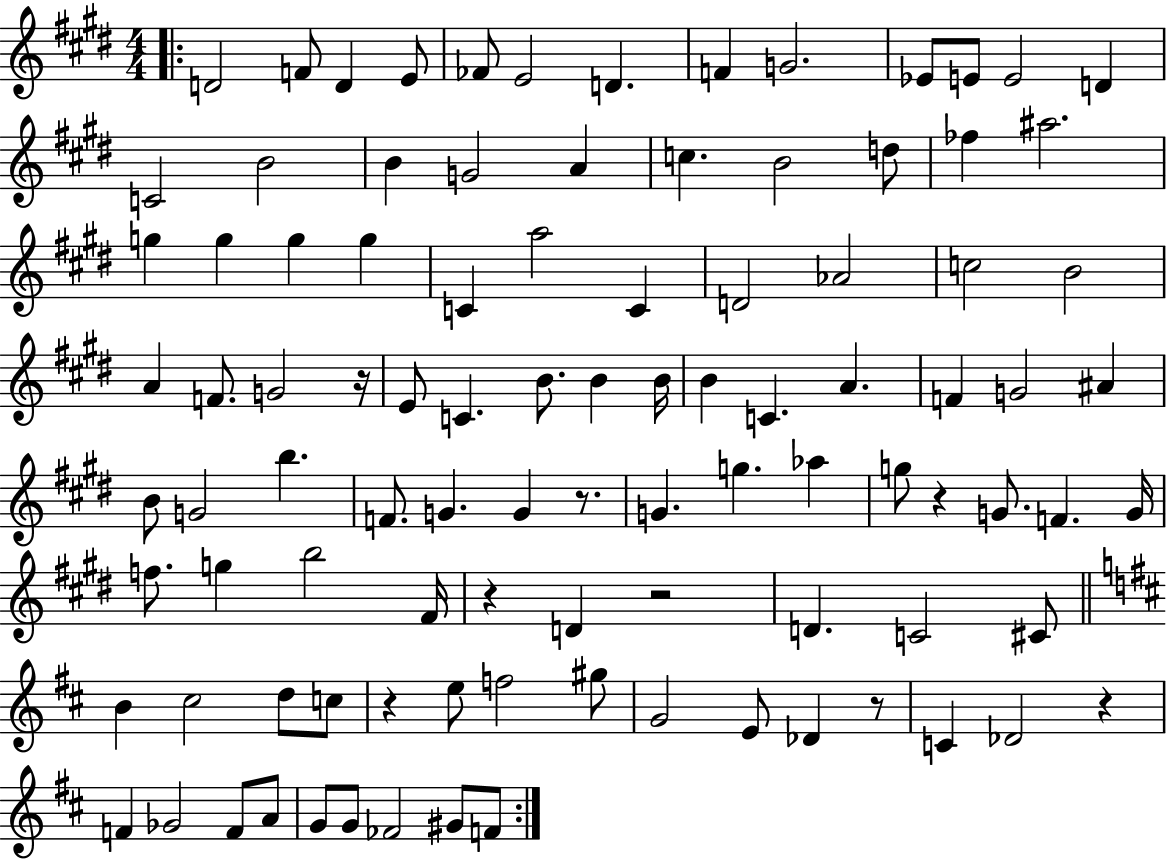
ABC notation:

X:1
T:
M:4/4
L:1/8
K:E
|: =D4 =F =D2 E | _F E4 =D3 | =F2 =G6 | _E =E =E4 =D2 |
=C4 B4 | B2 =G4 A2 | =c3 B4 =d | _f2 ^a6 |
=g2 =g2 =g2 =g2 | =C2 a4 =C2 | =D4 _A4 | =c4 B4 |
A2 =F3/2 =G4 z/2 | E =C3 B3/2 B2 B/2 | B2 =C3 A3 | =F2 =G4 ^A2 |
B =G4 b3 | =F3/2 =G3 =G2 z3/2 | =G3 =g3 _a2 | =g z2 =G3/2 =F3 =G/2 |
=f3/2 =g2 b4 ^F/2 | z2 =D2 z4 | =D3 =C4 ^C ||
K:D
B2 c4 d =c | z2 e =f4 ^g | G4 E _D2 z | =C2 _D4 z2 |
=F2 _G4 =F A | G G _F4 ^G =F :|